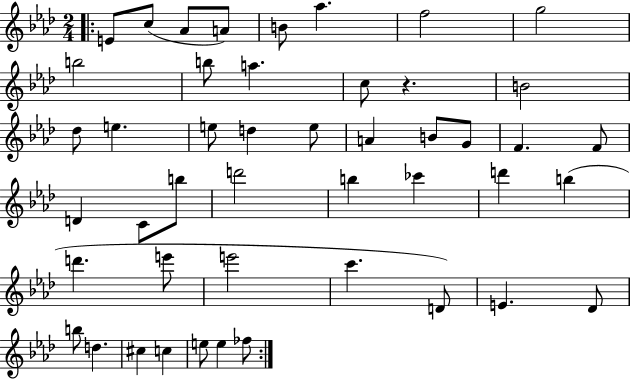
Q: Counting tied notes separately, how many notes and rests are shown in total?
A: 46